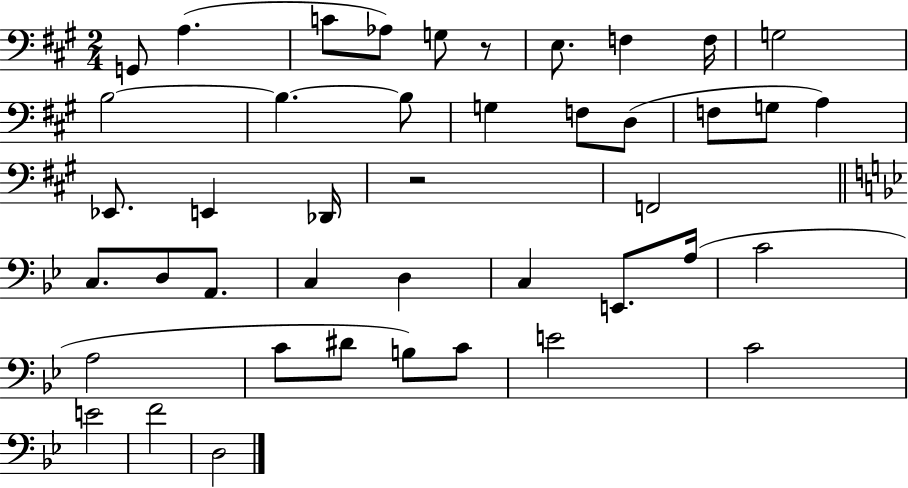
X:1
T:
M:2/4
L:1/8
K:A clef=bass
=G,, (A,3 | =C _A,) =G, z | E,3/2 =F,2 =F,/2 | =G,4 |
B,4- | B,3- B, | =G,2 =F, (D, | =F, =G, A,2) |
_E,,3/2 =E,,2 _D,,/2 | z4 | =F,,4 ||
K:Bb clef=bass
C,3/2 D, A,,3/2 | C,2 D,2 | C,2 =E,,3/2 (A,/2 | C4 |
A,4 | C ^D =B,) C | =E4 | C4 |
=E4 | F4 | D,4 |]